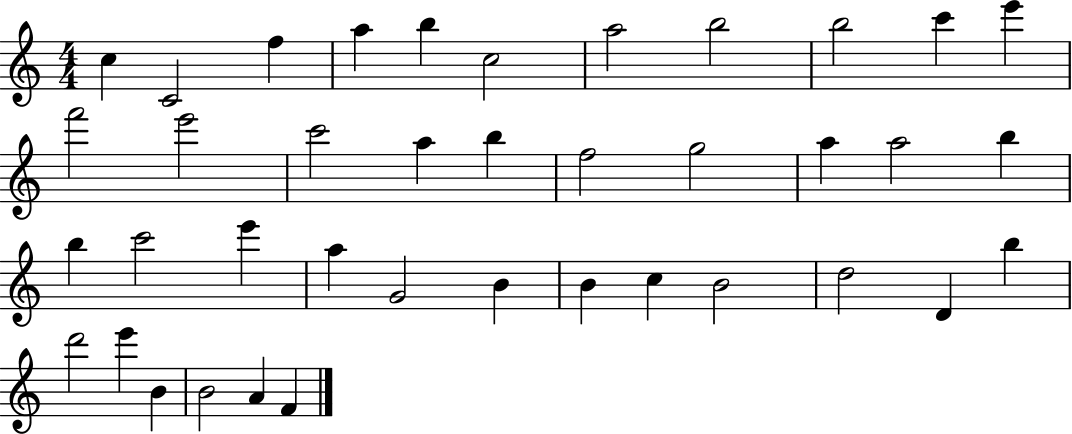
C5/q C4/h F5/q A5/q B5/q C5/h A5/h B5/h B5/h C6/q E6/q F6/h E6/h C6/h A5/q B5/q F5/h G5/h A5/q A5/h B5/q B5/q C6/h E6/q A5/q G4/h B4/q B4/q C5/q B4/h D5/h D4/q B5/q D6/h E6/q B4/q B4/h A4/q F4/q